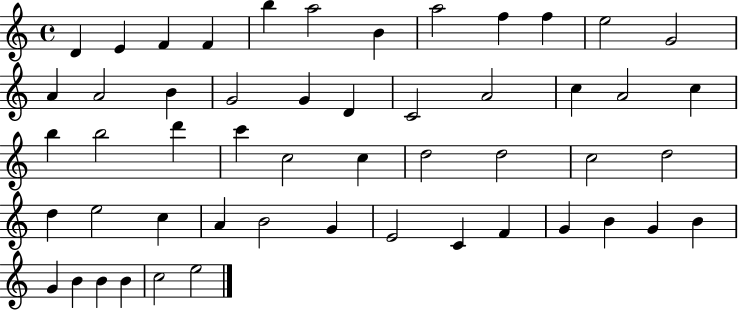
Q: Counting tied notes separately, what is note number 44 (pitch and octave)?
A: B4